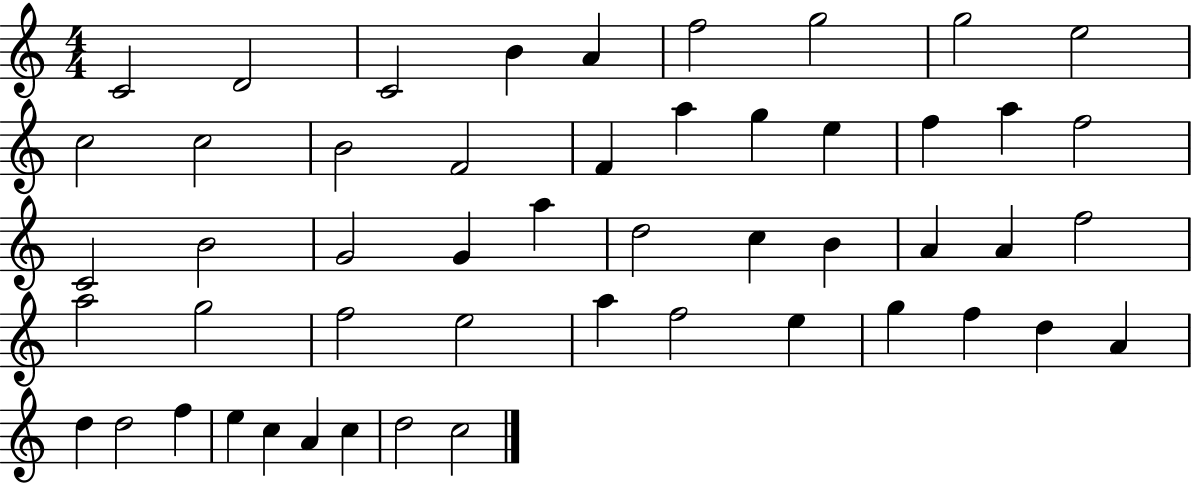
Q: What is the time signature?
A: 4/4